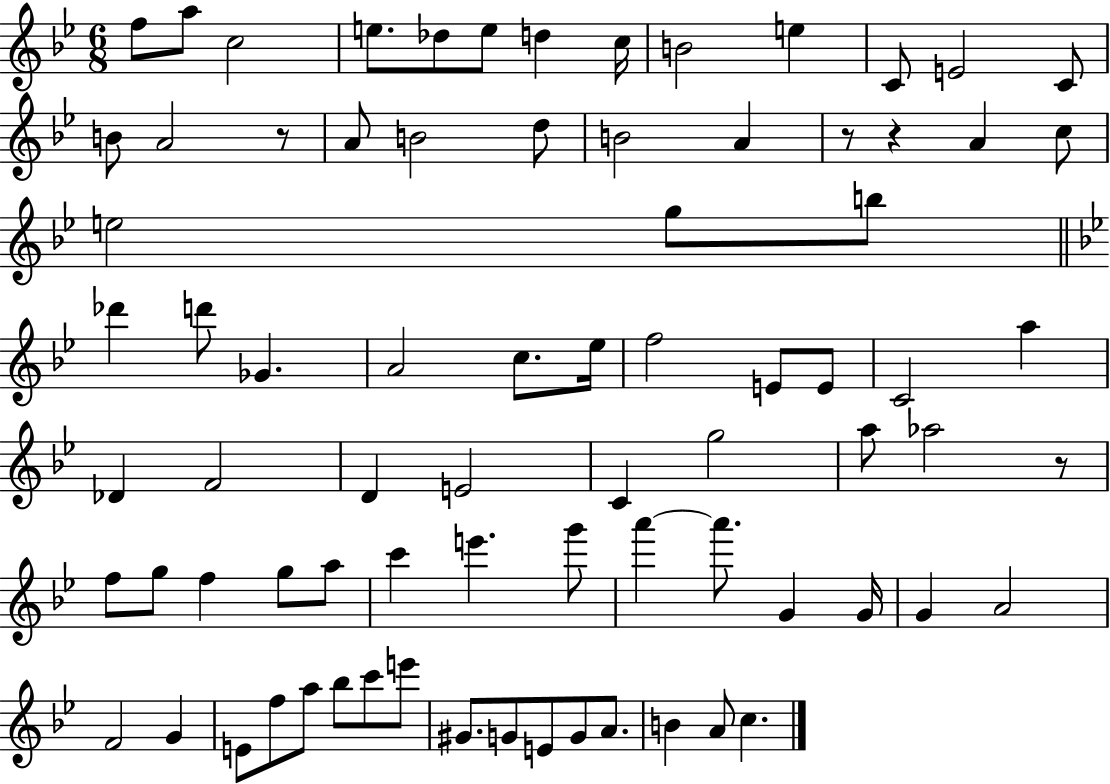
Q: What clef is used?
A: treble